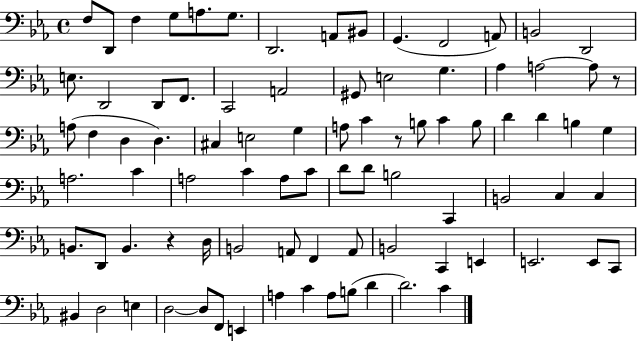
F3/e D2/e F3/q G3/e A3/e. G3/e. D2/h. A2/e B#2/e G2/q. F2/h A2/e B2/h D2/h E3/e. D2/h D2/e F2/e. C2/h A2/h G#2/e E3/h G3/q. Ab3/q A3/h A3/e R/e A3/e F3/q D3/q D3/q. C#3/q E3/h G3/q A3/e C4/q R/e B3/e C4/q B3/e D4/q D4/q B3/q G3/q A3/h. C4/q A3/h C4/q A3/e C4/e D4/e D4/e B3/h C2/q B2/h C3/q C3/q B2/e. D2/e B2/q. R/q D3/s B2/h A2/e F2/q A2/e B2/h C2/q E2/q E2/h. E2/e C2/e B#2/q D3/h E3/q D3/h D3/e F2/e E2/q A3/q C4/q A3/e B3/e D4/q D4/h. C4/q